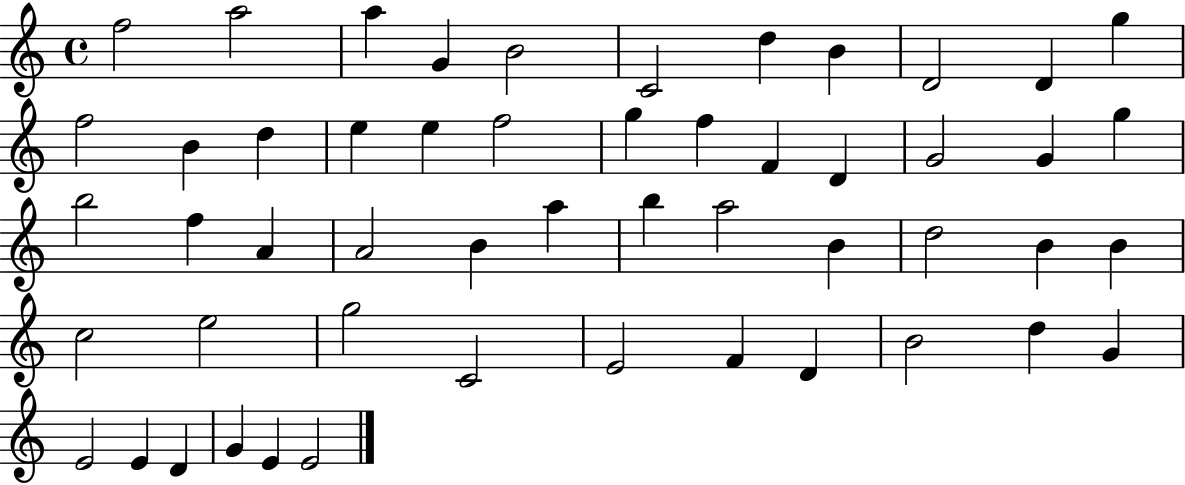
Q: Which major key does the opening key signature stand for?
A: C major